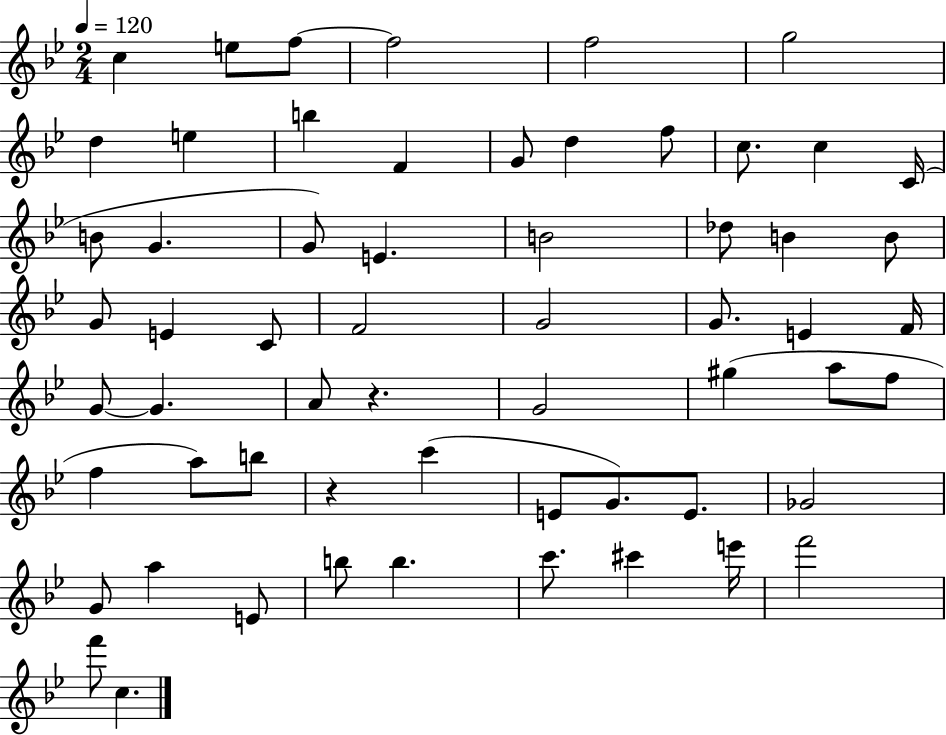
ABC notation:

X:1
T:
M:2/4
L:1/8
Q:1/4=120
K:Bb
c2 =e f- | f4 | f4 | g4 |
d2 =e2 | =b2 F2 | G d2 f | c3/2 c2 (C/2 |
=B G3 | G) =E3 | =B4 | _d =B2 =B |
G =E2 C | F4 | G4 | G3/2 =E2 F/2 |
G- G3 | A z3 | G4 | (^g2 a f |
f2 a) =b | z2 (c'2 | =E G3/2) =E3/2 | _G4 |
G a2 =E | =b =b3 | c'3/2 ^c'2 =e'/2 | f'4 |
f' c3 |]